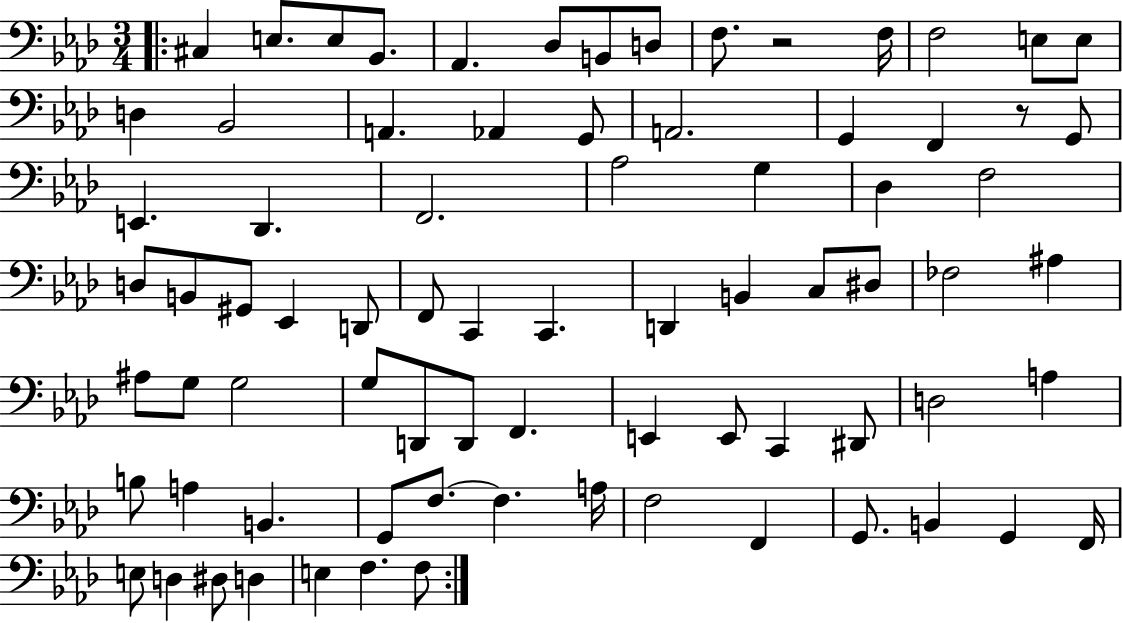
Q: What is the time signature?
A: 3/4